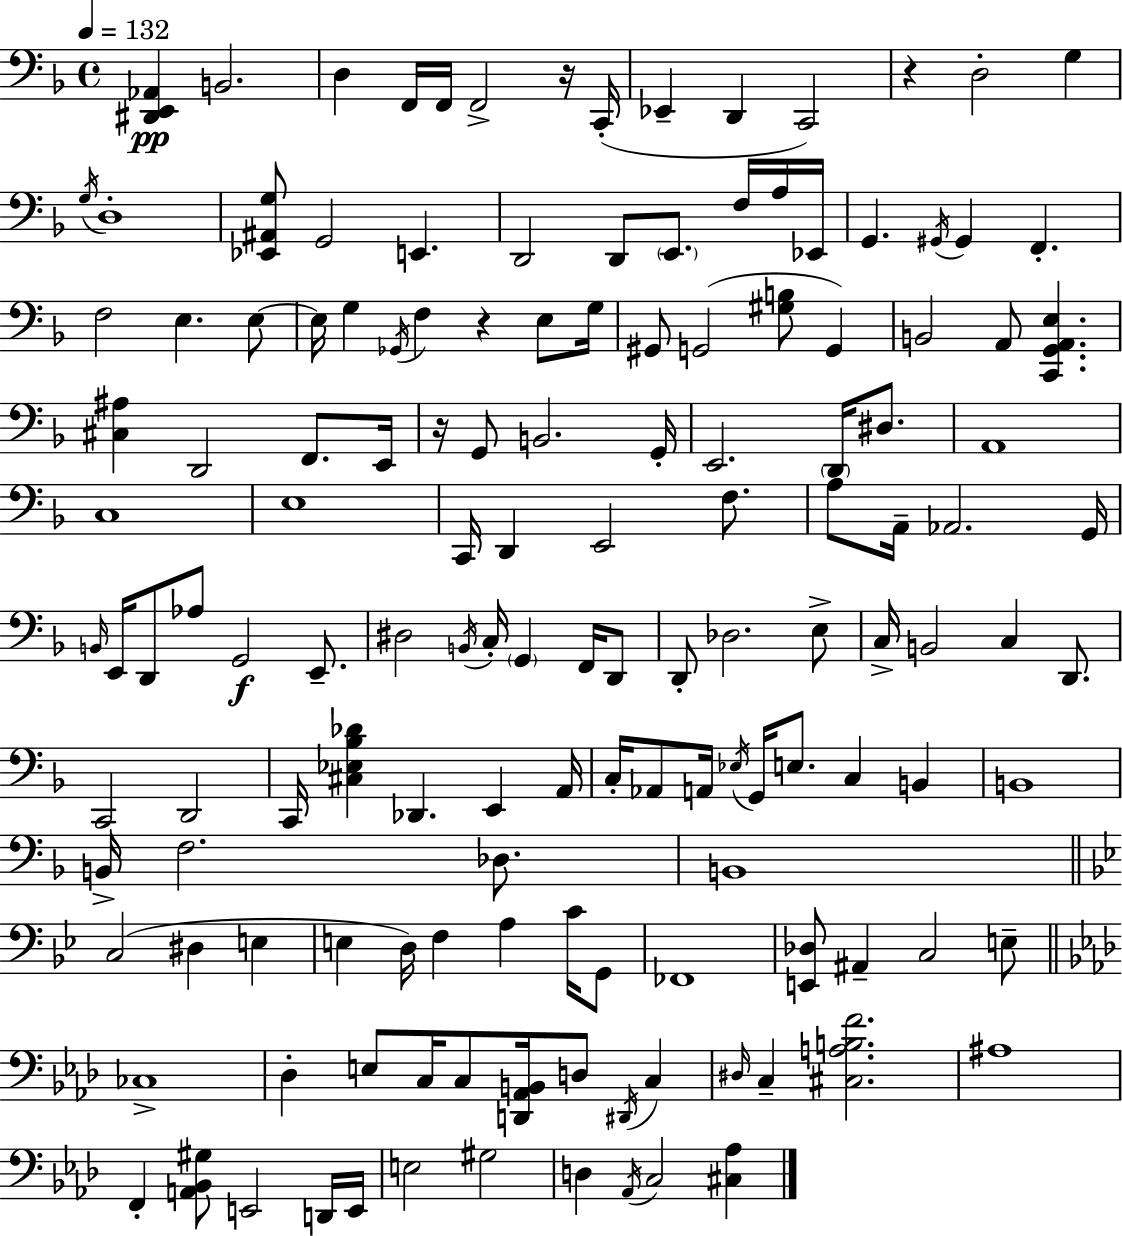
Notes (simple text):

[D#2,E2,Ab2]/q B2/h. D3/q F2/s F2/s F2/h R/s C2/s Eb2/q D2/q C2/h R/q D3/h G3/q {G3/s} D3/w [Eb2,A#2,G3]/e G2/h E2/q. D2/h D2/e E2/e. F3/s A3/s Eb2/s G2/q. {G#2/s} G#2/q F2/q. F3/h E3/q. E3/e E3/s G3/q {Gb2/s} F3/q R/q E3/e G3/s G#2/e G2/h [G#3,B3]/e G2/q B2/h A2/e [C2,G2,A2,E3]/q. [C#3,A#3]/q D2/h F2/e. E2/s R/s G2/e B2/h. G2/s E2/h. D2/s D#3/e. A2/w C3/w E3/w C2/s D2/q E2/h F3/e. A3/e A2/s Ab2/h. G2/s {B2/s} E2/s D2/e Ab3/e G2/h E2/e. D#3/h {B2/s} C3/s G2/q F2/s D2/e D2/e Db3/h. E3/e C3/s B2/h C3/q D2/e. C2/h D2/h C2/s [C#3,Eb3,Bb3,Db4]/q Db2/q. E2/q A2/s C3/s Ab2/e A2/s {Eb3/s} G2/s E3/e. C3/q B2/q B2/w B2/s F3/h. Db3/e. B2/w C3/h D#3/q E3/q E3/q D3/s F3/q A3/q C4/s G2/e Fb2/w [E2,Db3]/e A#2/q C3/h E3/e Cb3/w Db3/q E3/e C3/s C3/e [D2,Ab2,B2]/s D3/e {D#2/s} C3/q {D#3/s} C3/q [C#3,A3,B3,F4]/h. A#3/w F2/q [A2,Bb2,G#3]/e E2/h D2/s E2/s E3/h G#3/h D3/q {Ab2/s} C3/h [C#3,Ab3]/q